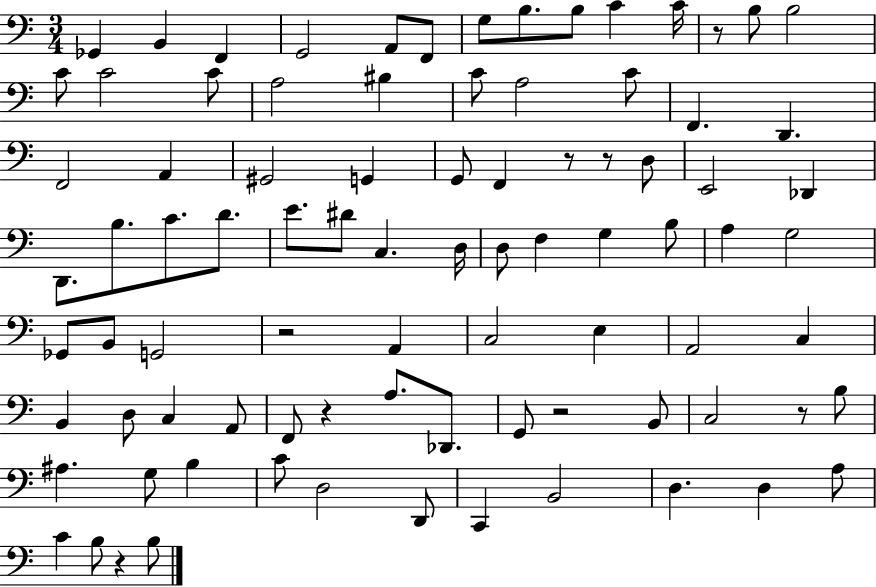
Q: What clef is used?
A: bass